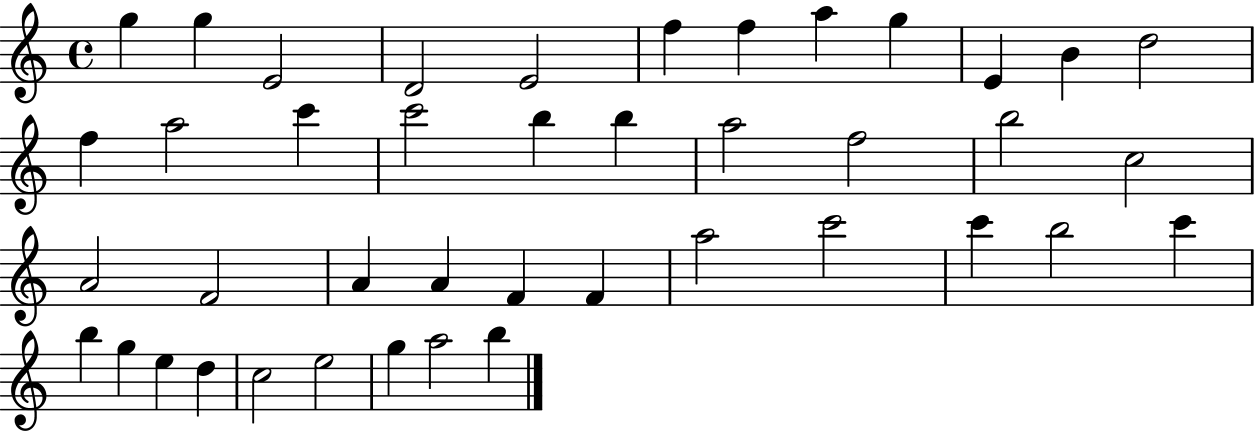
G5/q G5/q E4/h D4/h E4/h F5/q F5/q A5/q G5/q E4/q B4/q D5/h F5/q A5/h C6/q C6/h B5/q B5/q A5/h F5/h B5/h C5/h A4/h F4/h A4/q A4/q F4/q F4/q A5/h C6/h C6/q B5/h C6/q B5/q G5/q E5/q D5/q C5/h E5/h G5/q A5/h B5/q